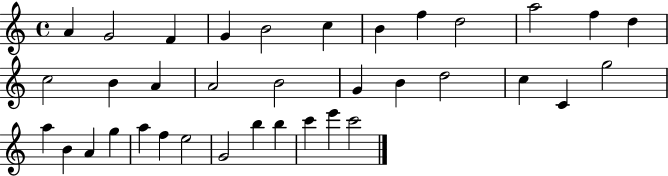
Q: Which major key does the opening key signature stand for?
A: C major